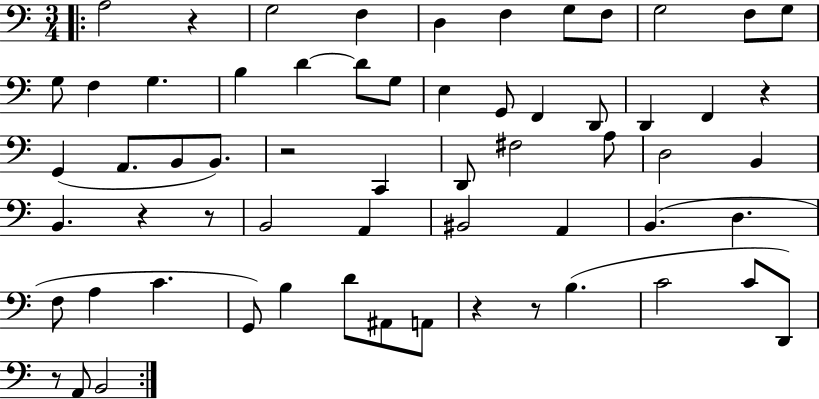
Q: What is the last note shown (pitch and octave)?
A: B2